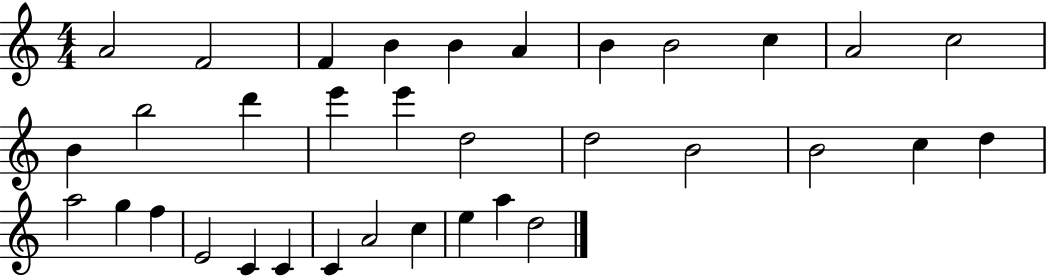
A4/h F4/h F4/q B4/q B4/q A4/q B4/q B4/h C5/q A4/h C5/h B4/q B5/h D6/q E6/q E6/q D5/h D5/h B4/h B4/h C5/q D5/q A5/h G5/q F5/q E4/h C4/q C4/q C4/q A4/h C5/q E5/q A5/q D5/h